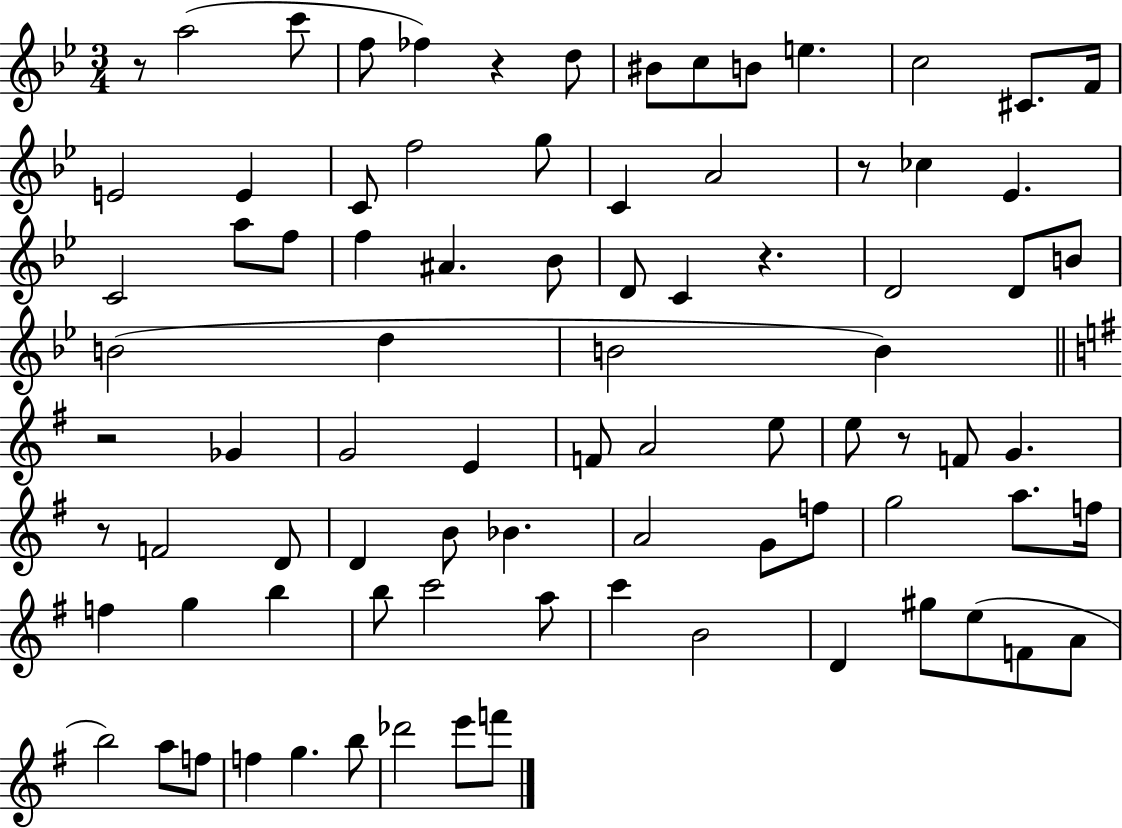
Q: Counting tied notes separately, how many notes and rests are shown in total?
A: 85